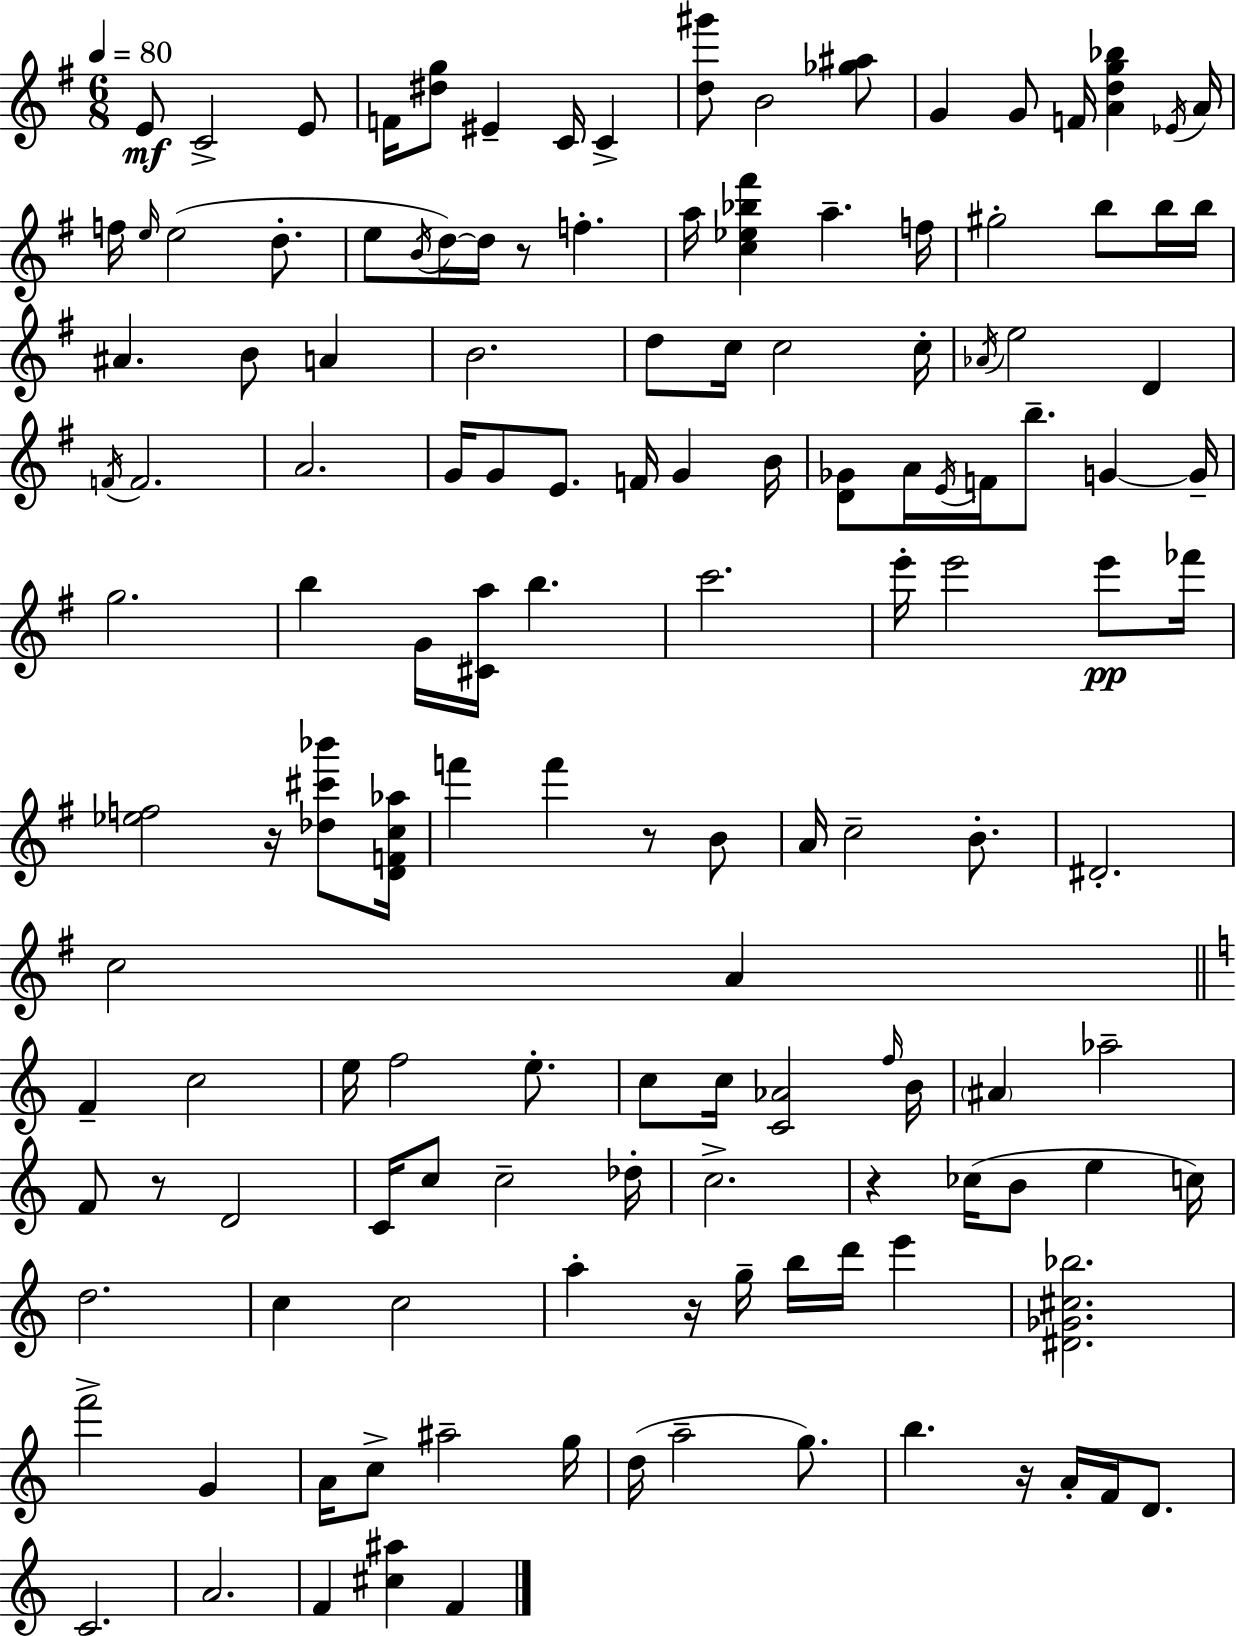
X:1
T:
M:6/8
L:1/8
Q:1/4=80
K:Em
!mf!E !accent!C4 E | =F/2 [^dg] !tenuto!^E2 C/2 !accent!C2 | [d^g'] B4 [_g^a] | G2 G =F/2 [Adg_b]2 {/_E/2} A/2 |
=f/2 {e/2} (e4 .d3/2 | e {/B/2} d/2-) d/2 z .=f3 | a/2 [c_e_bf']2 !tenuto!a3 =f/2 | .^g4 b b/2 b/2 |
^A3 B =A2 | B6 | d c/2 c4 .c/2 | {/_A/2} e4 D2 |
{/=F/2} =F6 | A6 | G/2 G E3/2 =F/2 G2 B/2 | [D_G] A/2 {/E/2} =F/2 !tenuto!b3/2 =G2- !tenuto!=G/2 |
g6 | b2 G/2 [^Ca]/2 b3 | c'6 | .e'/2 e'4 !pp!e' _f'/2 |
[_e=f]4 z/2 [_d^c'_b'] [=D=F=c_a]/2 | =f'2 =f'2 z B | A/2 !tenuto!c4 .B3/2 | .^D6 |
c4 A2 ||
K:C
!tenuto!F2 c4 | e/2 f4 .e3/2 | c c/2 [C_A]4 {f/2} B/2 | ^A2 !tenuto!_a4 |
F z D4 | C/2 c !tenuto!c4 ._d/2 | !accent!c6 | z2 (_c/2 B e2 =c/2) |
d6 | c2 c4 | .a2 z/2 !tenuto!g/2 b/2 d'/2 e'2 | [^D_G^c_b]6 |
!accent!f'4 G2 | A/2 !accent!c !tenuto!^a4 g/2 | (d/2 !tenuto!a4 g3/2) | b3 z/2 .A/2 F/2 D3/2 |
C6 | A6 | F2 [^c^a]2 F2 |]